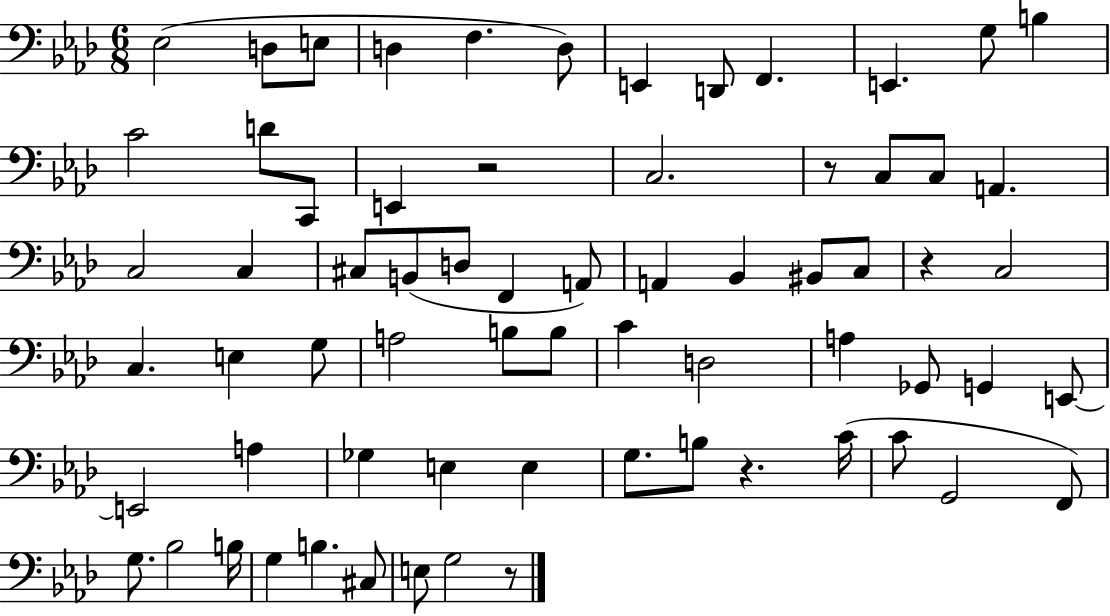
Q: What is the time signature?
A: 6/8